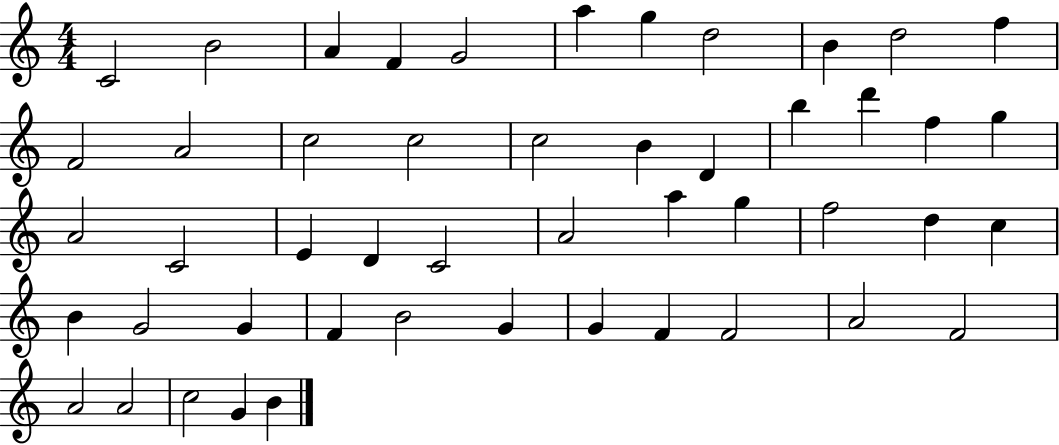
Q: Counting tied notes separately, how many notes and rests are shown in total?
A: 49